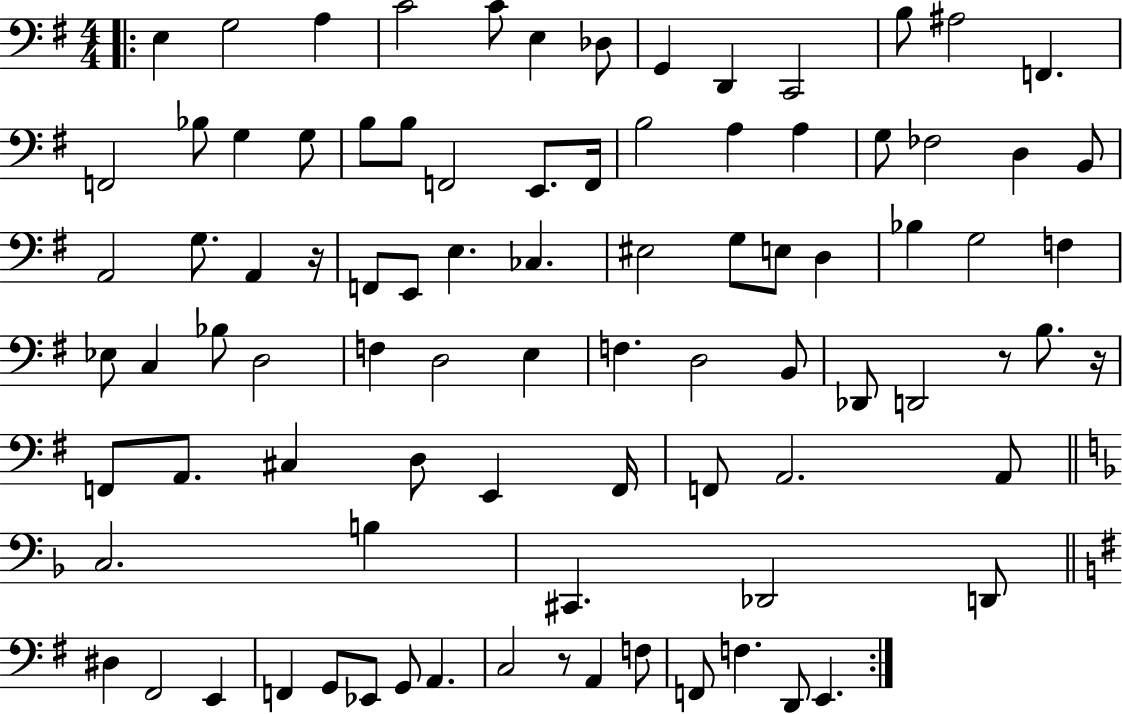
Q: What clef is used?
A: bass